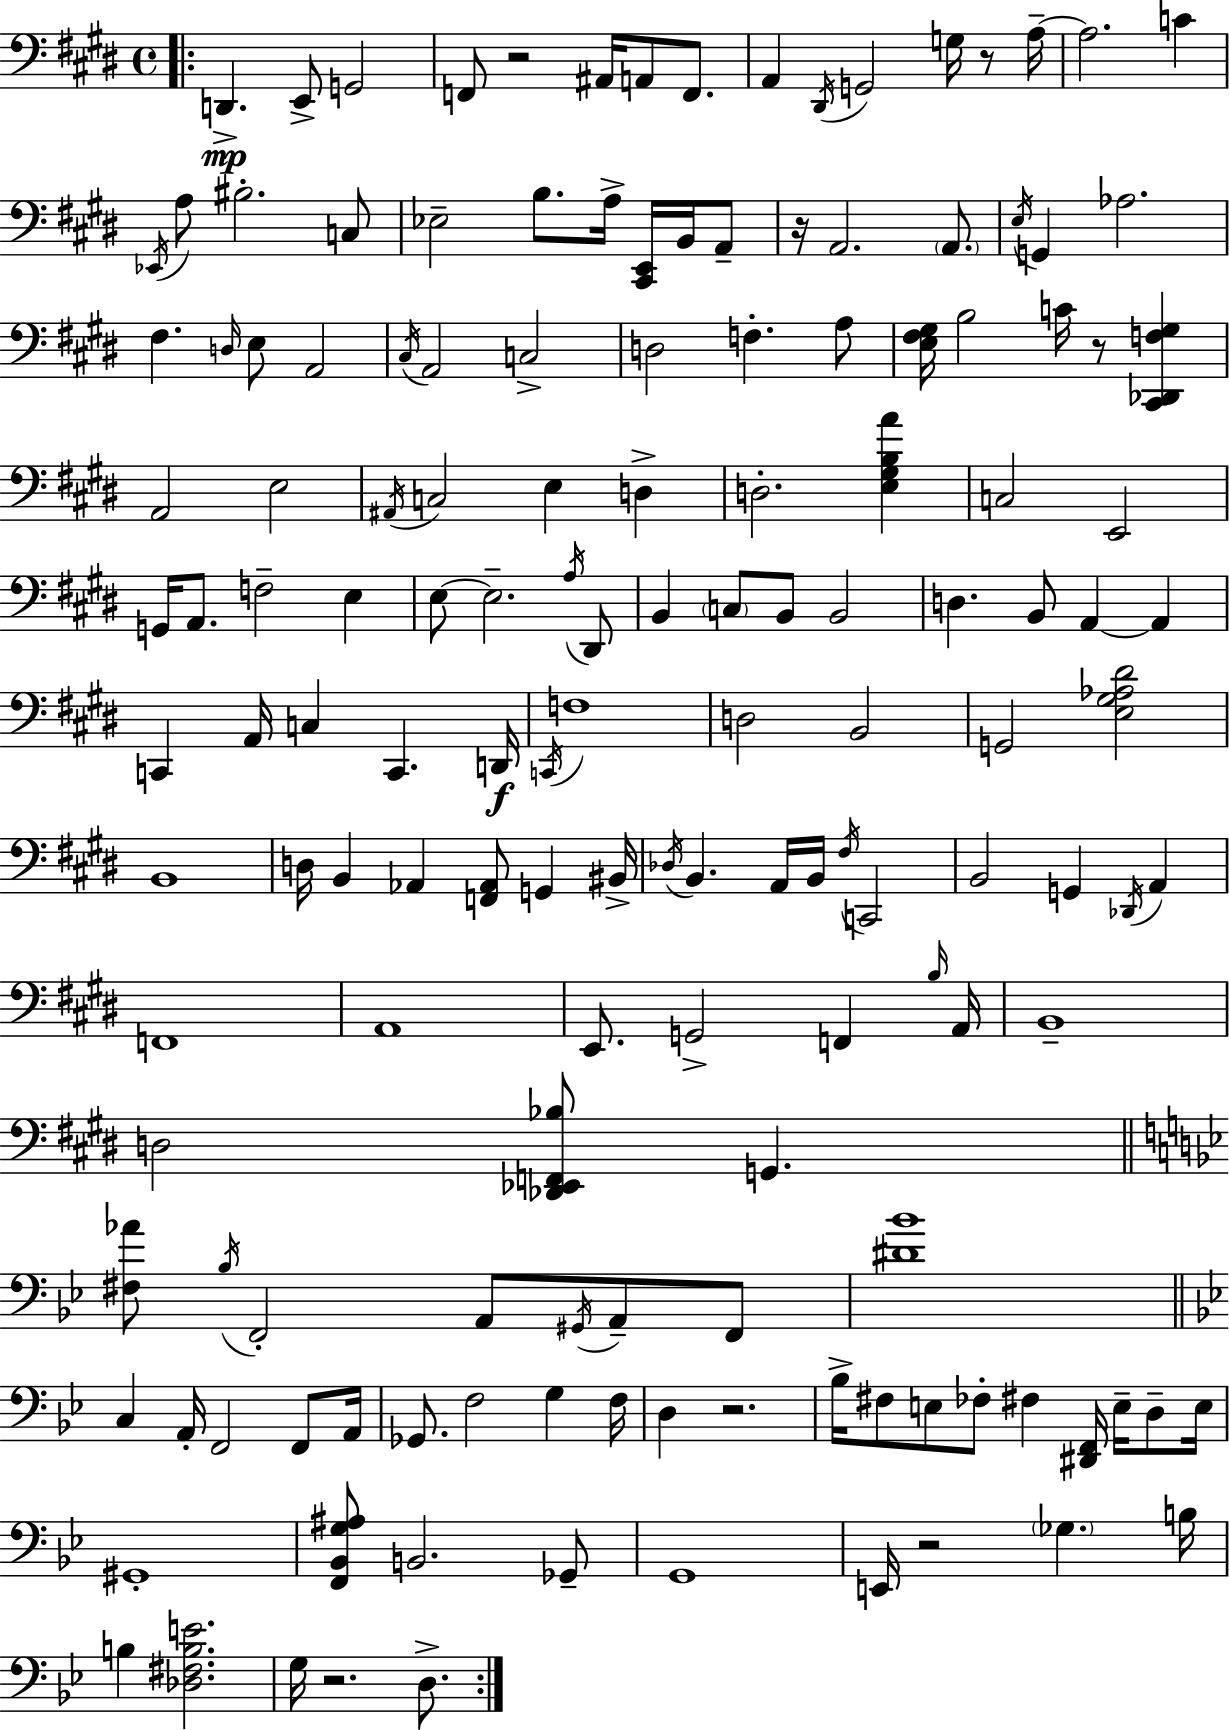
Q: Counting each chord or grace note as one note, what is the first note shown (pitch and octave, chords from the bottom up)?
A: D2